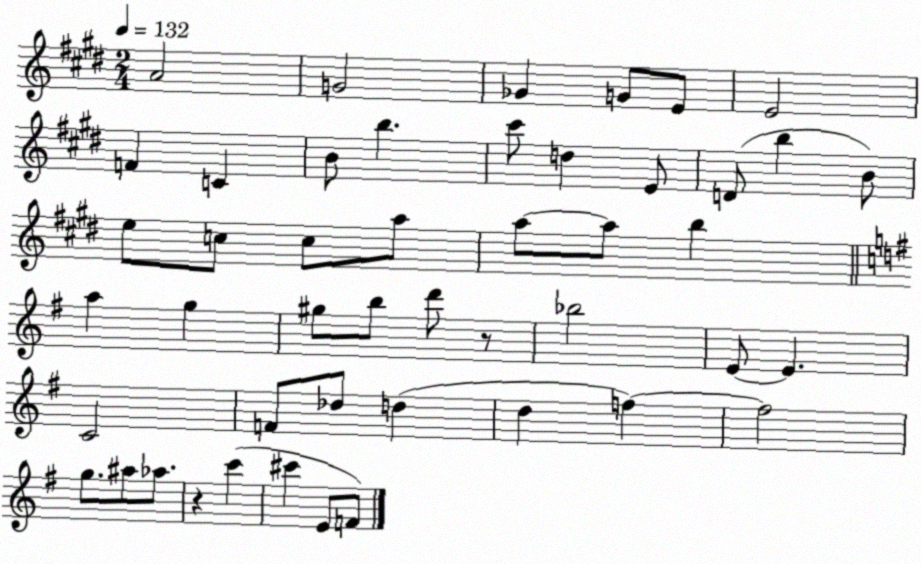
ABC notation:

X:1
T:
M:2/4
L:1/8
Q:1/4=132
K:E
A4 | =G4 | _G2 =G E | E4 |
=F2 =C2 | B b3 | c' =d2 E | (=D b2 B) |
e =c =c a | a- a b2 ||
K:Em
a2 g2 | ^g b d' z | _b4 | E- E3 |
C4 | =F _d (=d2 | d2 =f2-) | =f4 |
g3/2 ^a _a3/2 | z2 (c'2 | ^c'2 E =F) |]